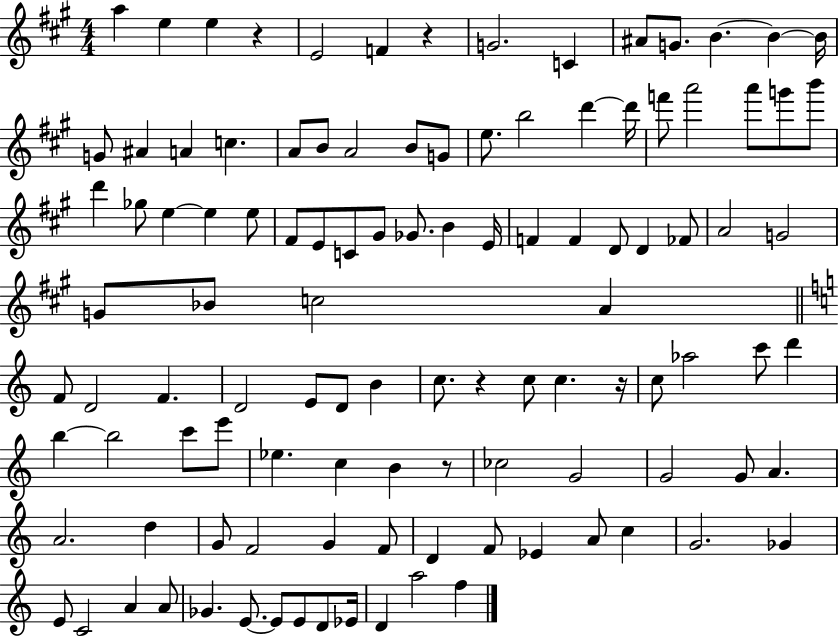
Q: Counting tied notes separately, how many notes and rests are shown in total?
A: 110